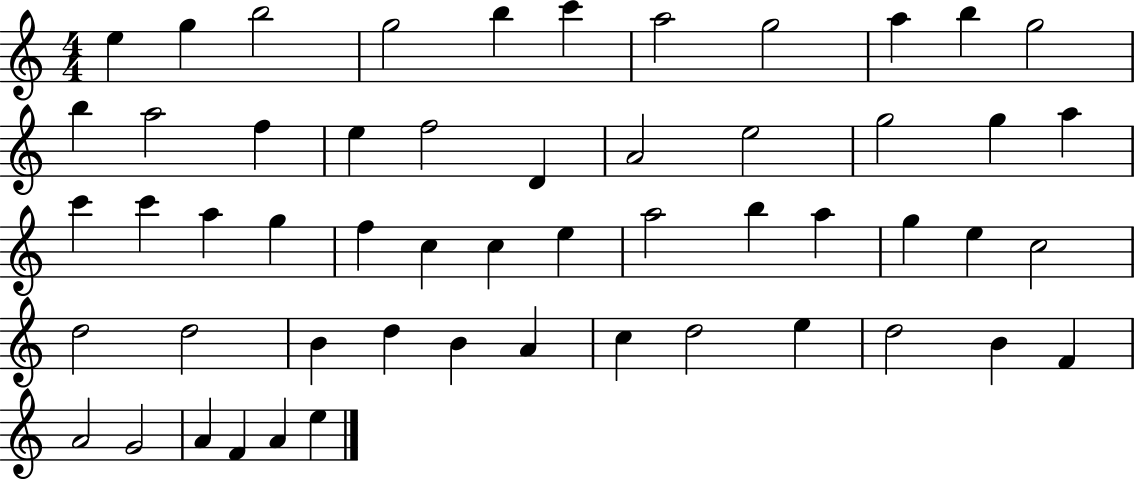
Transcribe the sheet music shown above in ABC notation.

X:1
T:
M:4/4
L:1/8
K:C
e2 g2 b4 | g4 b2 c'2 | a4 g4 | a2 b2 g4 |
b2 a4 f2 | e2 f4 D2 | A4 e4 | g4 g2 a2 |
c'2 c'2 a2 g2 | f2 c2 c2 e2 | a4 b2 a2 | g2 e2 c4 |
d4 d4 | B2 d2 B2 A2 | c2 d4 e2 | d4 B2 F2 |
A4 G4 | A2 F2 A2 e2 |]